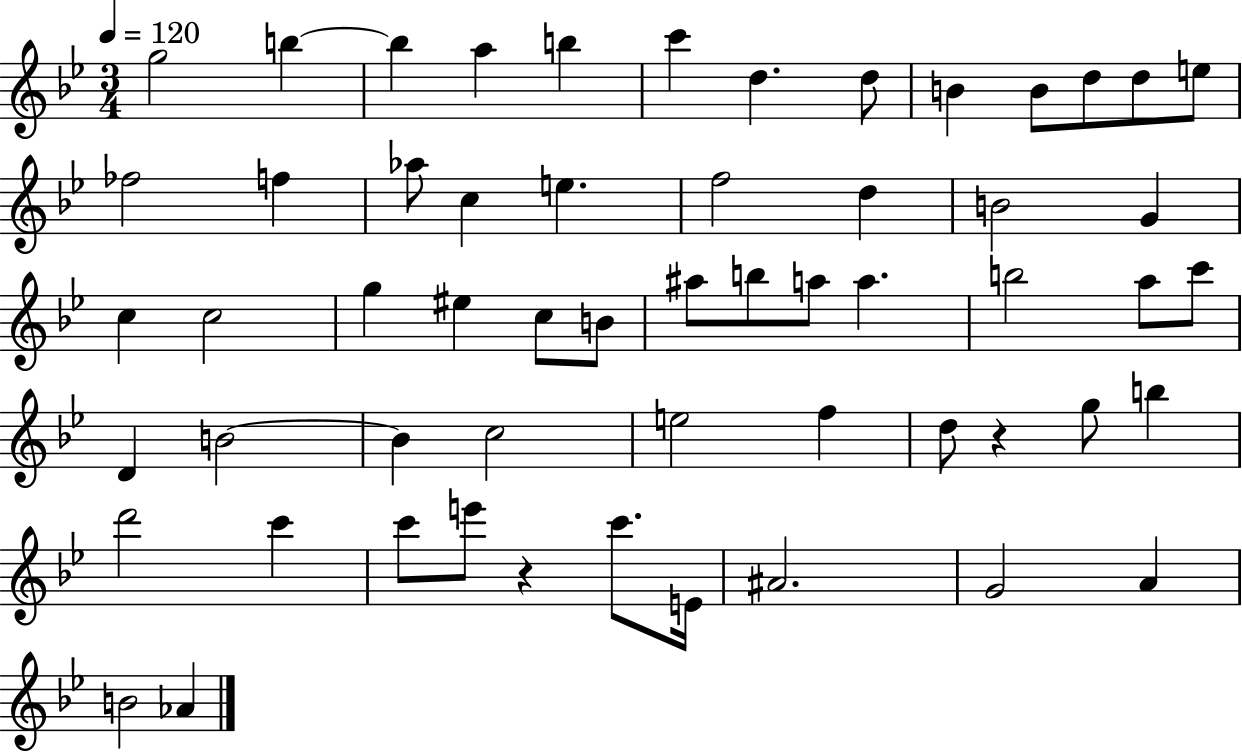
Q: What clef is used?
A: treble